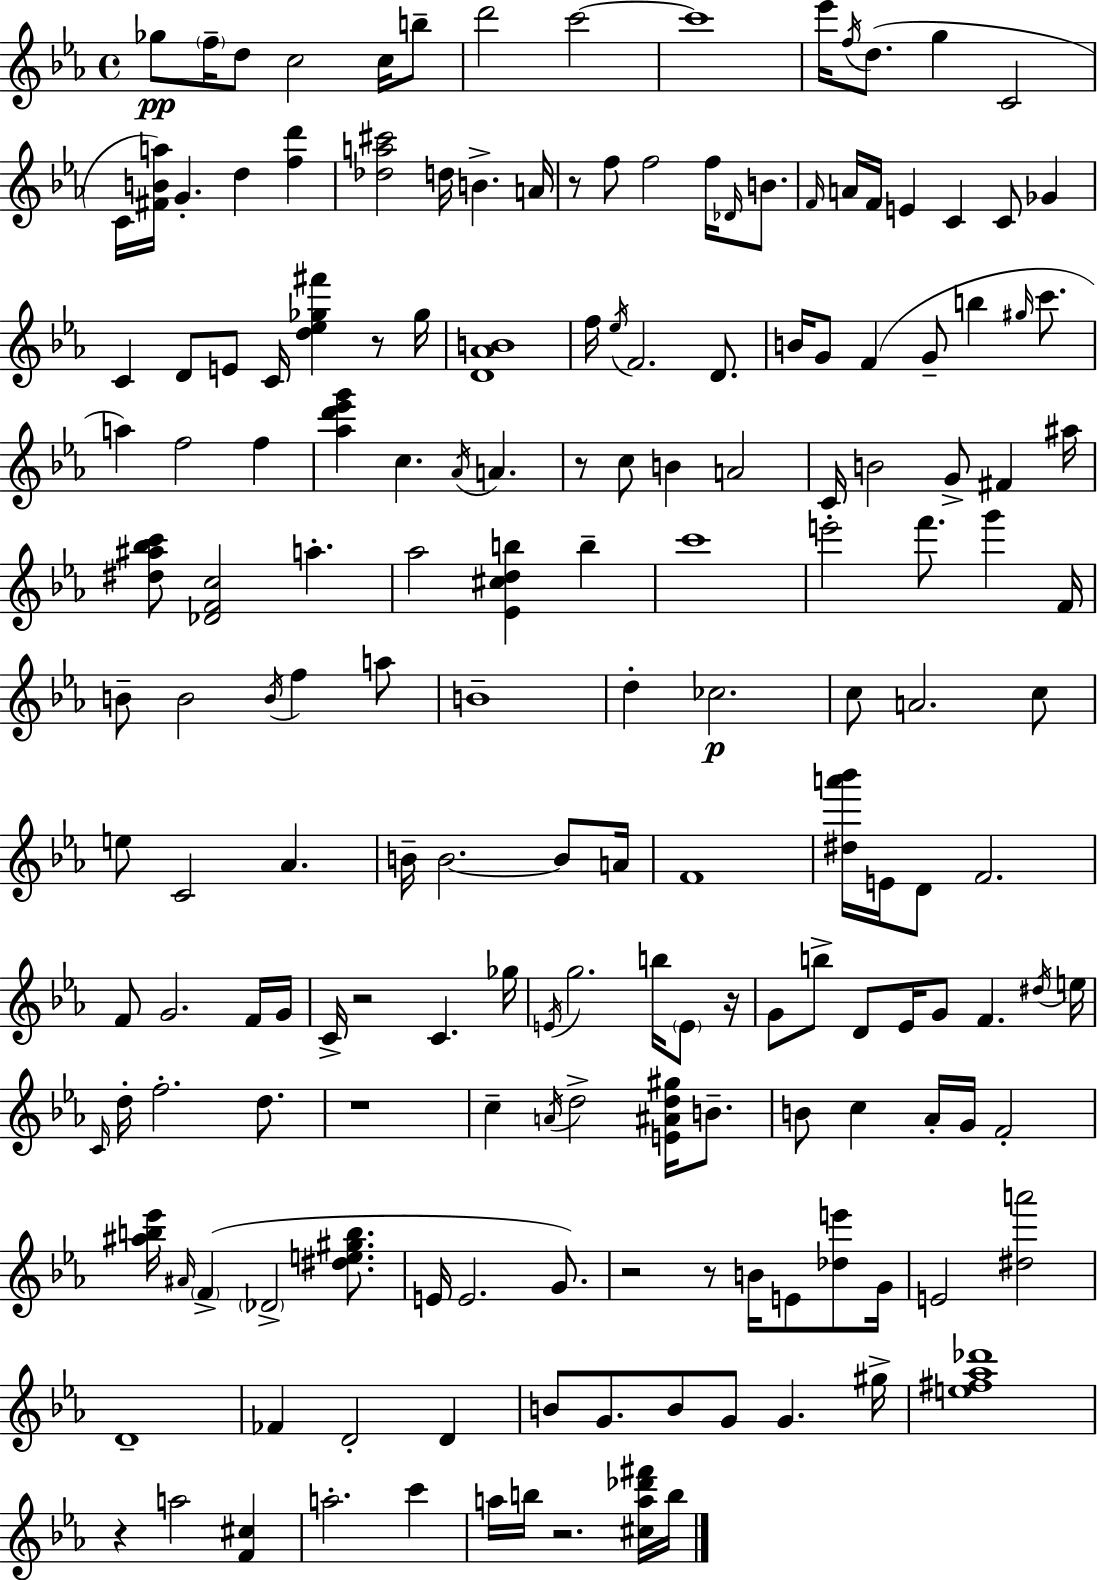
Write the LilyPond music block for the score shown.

{
  \clef treble
  \time 4/4
  \defaultTimeSignature
  \key c \minor
  ges''8\pp \parenthesize f''16-- d''8 c''2 c''16 b''8-- | d'''2 c'''2~ | c'''1 | ees'''16 \acciaccatura { f''16 }( d''8. g''4 c'2 | \break c'16 <fis' b' a''>16) g'4.-. d''4 <f'' d'''>4 | <des'' a'' cis'''>2 d''16 b'4.-> a'16 | r8 f''8 f''2 f''16 \grace { des'16 } b'8. | \grace { f'16 } a'16 f'16 e'4 c'4 c'8 ges'4 | \break c'4 d'8 e'8 c'16 <d'' ees'' ges'' fis'''>4 r8 ges''16 | <d' aes' b'>1 | f''16 \acciaccatura { ees''16 } f'2. d'8. | b'16 g'8 f'4( g'8-- b''4 \grace { gis''16 } c'''8. | \break a''4) f''2 f''4 | <aes'' d''' ees''' g'''>4 c''4. \acciaccatura { aes'16 } a'4. | r8 c''8 b'4 a'2 | c'16 b'2 g'8-> fis'4 ais''16 | \break <dis'' ais'' bes'' c'''>8 <des' f' c''>2 a''4.-. | aes''2 <ees' cis'' d'' b''>4 b''4-- | c'''1 | e'''2-. f'''8. g'''4 f'16 | \break b'8-- b'2 \acciaccatura { b'16 } f''4 a''8 | b'1-- | d''4-. ces''2.\p | c''8 a'2. c''8 | \break e''8 c'2 aes'4. | b'16-- b'2.~ b'8 a'16 | f'1 | <dis'' a''' bes'''>16 e'16 d'8 f'2. | \break f'8 g'2. f'16 g'16 | c'16-> r2 c'4. ges''16 | \acciaccatura { e'16 } g''2. b''16 \parenthesize e'8 r16 | g'8 b''8-> d'8 ees'16 g'8 f'4. \acciaccatura { dis''16 } e''16 | \break \grace { c'16 } d''16-. f''2.-. d''8. | r1 | c''4-- \acciaccatura { a'16 } d''2-> <e' ais' d'' gis''>16 b'8.-- | b'8 c''4 aes'16-. g'16 f'2-. | \break <ais'' b'' ees'''>16 \grace { ais'16 } \parenthesize f'4->( \parenthesize des'2-> <dis'' e'' gis'' b''>8. | e'16 e'2. g'8.) | r2 r8 b'16 e'8 <des'' e'''>8 g'16 | e'2 <dis'' a'''>2 | \break d'1-- | fes'4 d'2-. d'4 | b'8 g'8. b'8 g'8 g'4. gis''16-> | <e'' fis'' aes'' des'''>1 | \break r4 a''2 <f' cis''>4 | a''2.-. c'''4 | a''16 b''16 r2. <cis'' a'' des''' fis'''>16 b''16 | \bar "|."
}